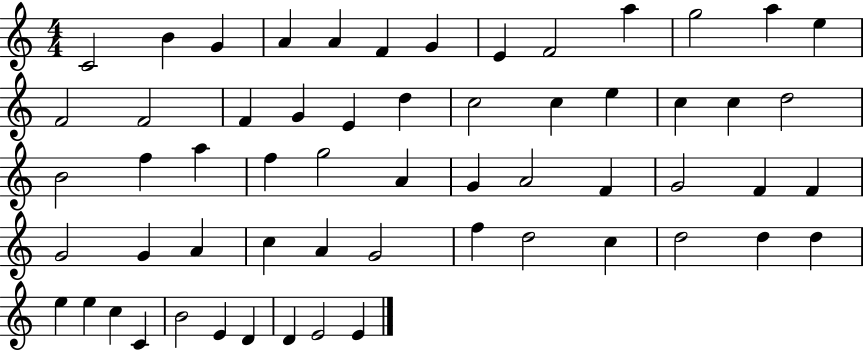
{
  \clef treble
  \numericTimeSignature
  \time 4/4
  \key c \major
  c'2 b'4 g'4 | a'4 a'4 f'4 g'4 | e'4 f'2 a''4 | g''2 a''4 e''4 | \break f'2 f'2 | f'4 g'4 e'4 d''4 | c''2 c''4 e''4 | c''4 c''4 d''2 | \break b'2 f''4 a''4 | f''4 g''2 a'4 | g'4 a'2 f'4 | g'2 f'4 f'4 | \break g'2 g'4 a'4 | c''4 a'4 g'2 | f''4 d''2 c''4 | d''2 d''4 d''4 | \break e''4 e''4 c''4 c'4 | b'2 e'4 d'4 | d'4 e'2 e'4 | \bar "|."
}